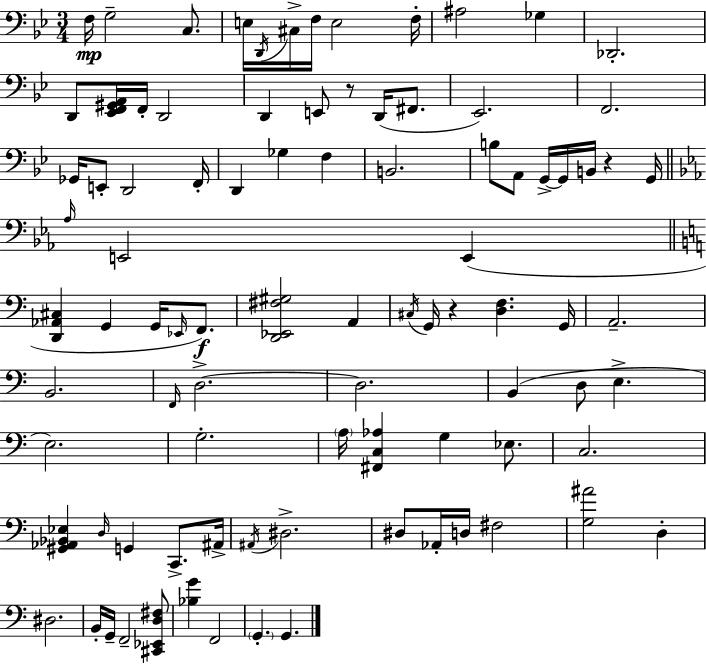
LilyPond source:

{
  \clef bass
  \numericTimeSignature
  \time 3/4
  \key g \minor
  f16\mp g2-- c8. | e16 \acciaccatura { d,16 } cis16-> f16 e2 f16-. | ais2 ges4 | des,2.-. | \break d,8 <ees, f, gis, a,>16 f,16-. d,2 | d,4 e,8 r8 d,16( fis,8. | ees,2.) | f,2. | \break ges,16 e,8-. d,2 f,16-. | d,4 ges4 f4 | b,2. | b8 a,8 g,16->~ g,16 b,16 r4 g,16 | \break \bar "||" \break \key c \minor \grace { aes16 } e,2 e,4( | \bar "||" \break \key c \major <d, aes, cis>4 g,4 g,16 \grace { ees,16 } f,8.\f) | <d, ees, fis gis>2 a,4 | \acciaccatura { cis16 } g,16 r4 <d f>4. g,16 | a,2.-- | \break b,2. | \grace { f,16 } d2.->~ | d2. | b,4( d8 e4.-> | \break e2.) | g2.-. | \parenthesize a16 <fis, c aes>4 g4 ees8. | c2. | \break <gis, aes, bes, ees>4 \grace { d16 } g,4 c,8.-> ais,16-> | \acciaccatura { ais,16 } dis2.-> | dis8 aes,16-. d16 fis2 | <g ais'>2 d4-. | \break dis2. | b,16-. g,16-- f,2-- <cis, ees, d fis>8 | <bes g'>4 f,2 | \parenthesize g,4.-. g,4. | \break \bar "|."
}